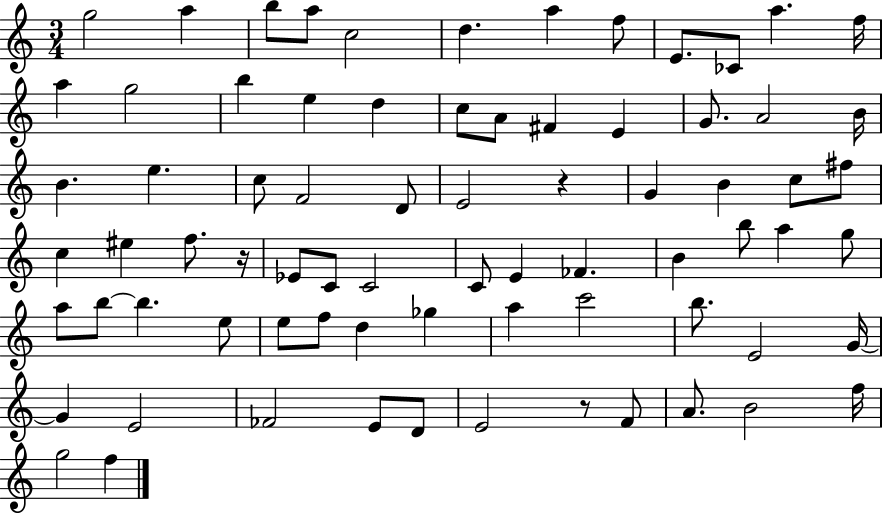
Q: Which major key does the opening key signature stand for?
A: C major